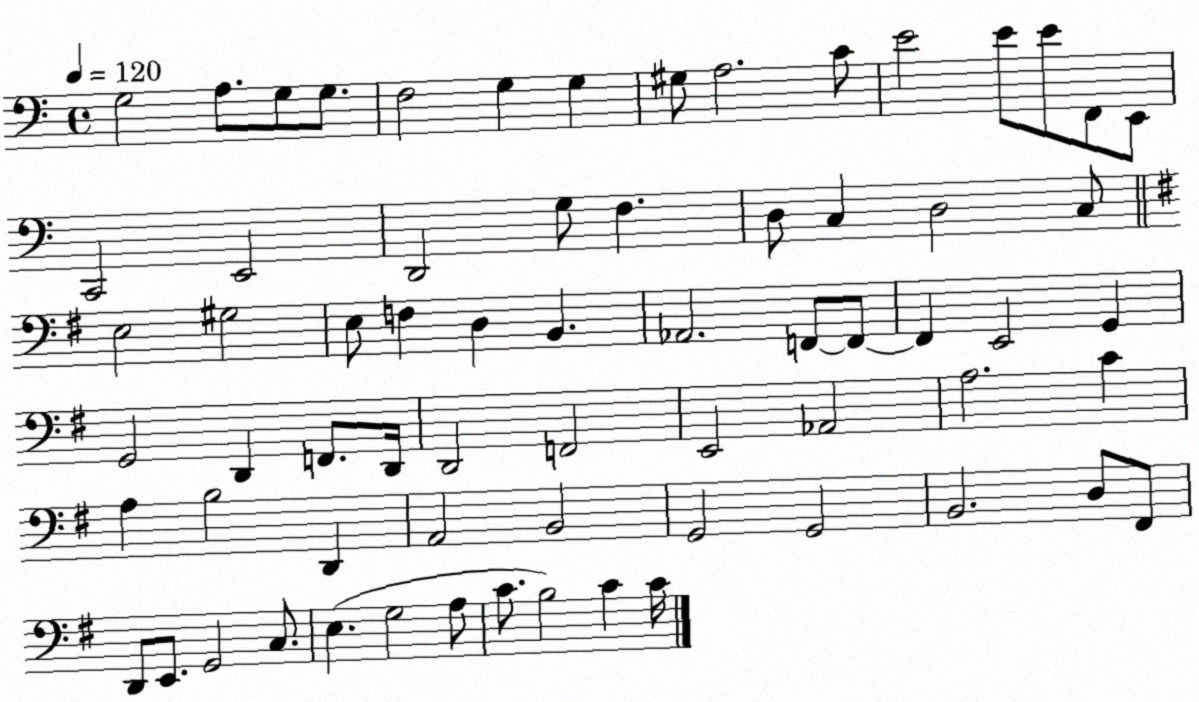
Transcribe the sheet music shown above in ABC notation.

X:1
T:
M:C
L:1/8
Q:1/4=120
K:C clef=bass
G,4 A,3/2 G, G,3/2 | F,4 G,2 G,2 | ^G, A,6 C | E4 E E F,, E,, |
C,,4 E,,4 | D,,4 G, F,3 | D, C,2 D,4 C, ||
K:G clef=bass
E,4 ^G,4 | E, =F,2 D,2 B,,3 | _A,,6 =F,,- =F,,- | =F,,2 E,,4 G,,2 |
G,,4 D,,2 =F,,3/2 D,,/2 | D,,4 =F,,4 | E,,4 _A,,4 | A,6 C2 |
A,2 B,4 D,,2 | A,,4 B,,4 | G,,4 G,,4 | B,,6 D, F,, |
D,, E,,3/2 G,,4 C,3/2 | (E,3 G,4 A, | C3/2 B,4) C2 C/2 |]